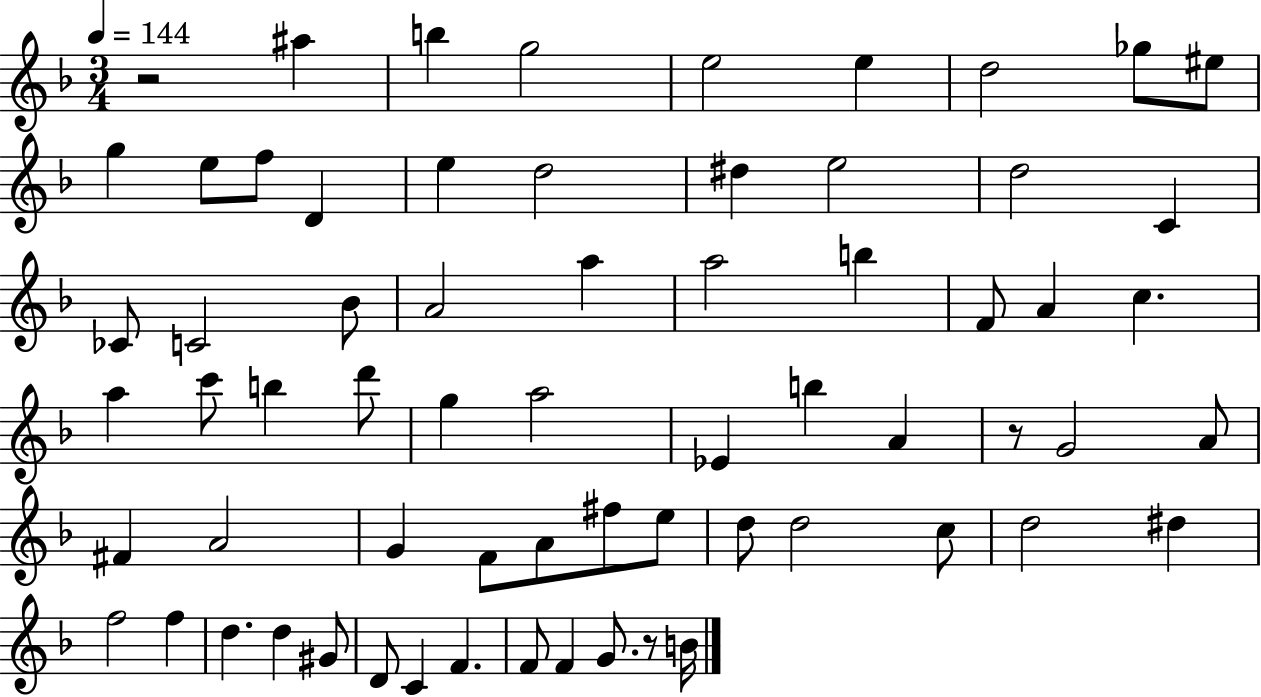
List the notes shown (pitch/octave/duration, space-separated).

R/h A#5/q B5/q G5/h E5/h E5/q D5/h Gb5/e E#5/e G5/q E5/e F5/e D4/q E5/q D5/h D#5/q E5/h D5/h C4/q Cb4/e C4/h Bb4/e A4/h A5/q A5/h B5/q F4/e A4/q C5/q. A5/q C6/e B5/q D6/e G5/q A5/h Eb4/q B5/q A4/q R/e G4/h A4/e F#4/q A4/h G4/q F4/e A4/e F#5/e E5/e D5/e D5/h C5/e D5/h D#5/q F5/h F5/q D5/q. D5/q G#4/e D4/e C4/q F4/q. F4/e F4/q G4/e. R/e B4/s